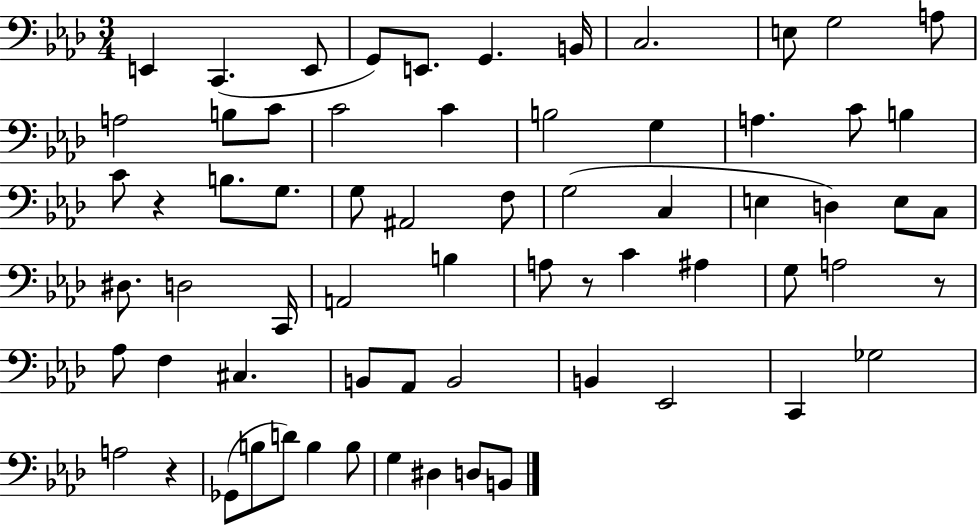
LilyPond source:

{
  \clef bass
  \numericTimeSignature
  \time 3/4
  \key aes \major
  e,4 c,4.( e,8 | g,8) e,8. g,4. b,16 | c2. | e8 g2 a8 | \break a2 b8 c'8 | c'2 c'4 | b2 g4 | a4. c'8 b4 | \break c'8 r4 b8. g8. | g8 ais,2 f8 | g2( c4 | e4 d4) e8 c8 | \break dis8. d2 c,16 | a,2 b4 | a8 r8 c'4 ais4 | g8 a2 r8 | \break aes8 f4 cis4. | b,8 aes,8 b,2 | b,4 ees,2 | c,4 ges2 | \break a2 r4 | ges,8( b8 d'8) b4 b8 | g4 dis4 d8 b,8 | \bar "|."
}